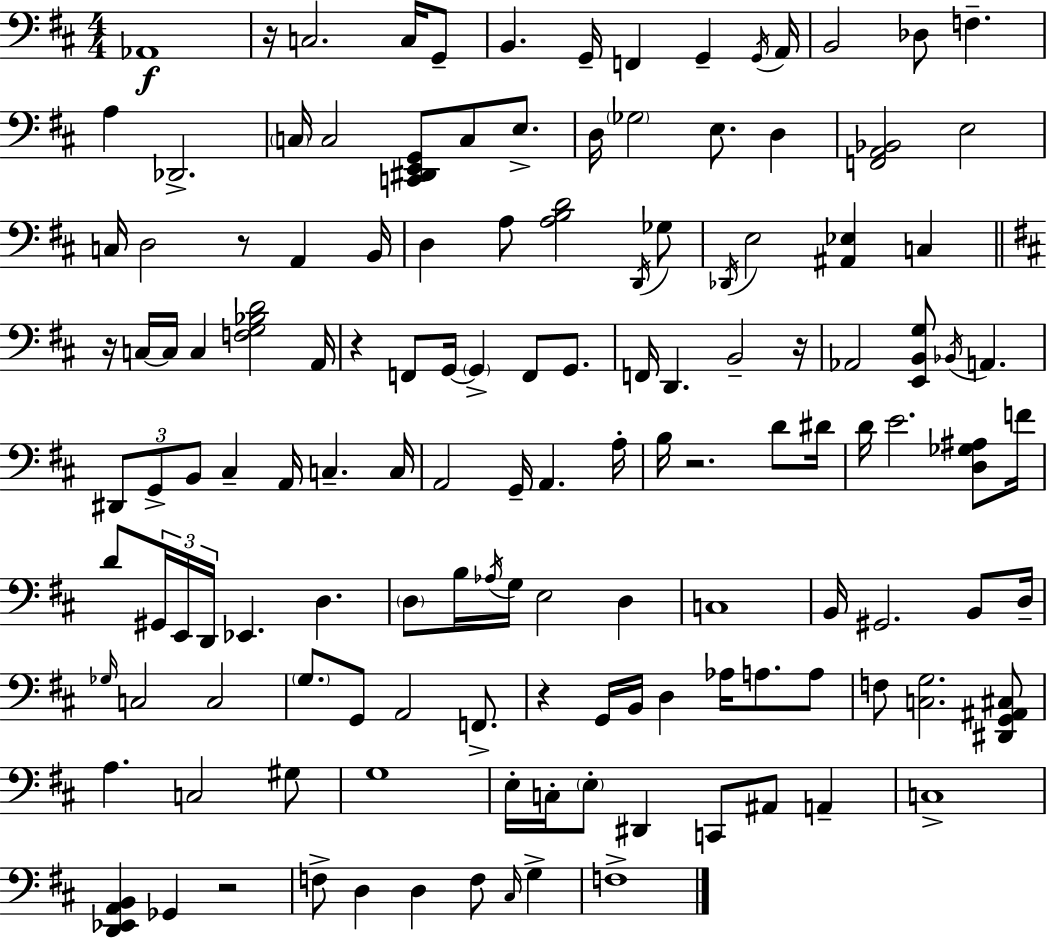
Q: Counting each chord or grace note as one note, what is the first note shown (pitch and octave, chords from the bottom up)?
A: Ab2